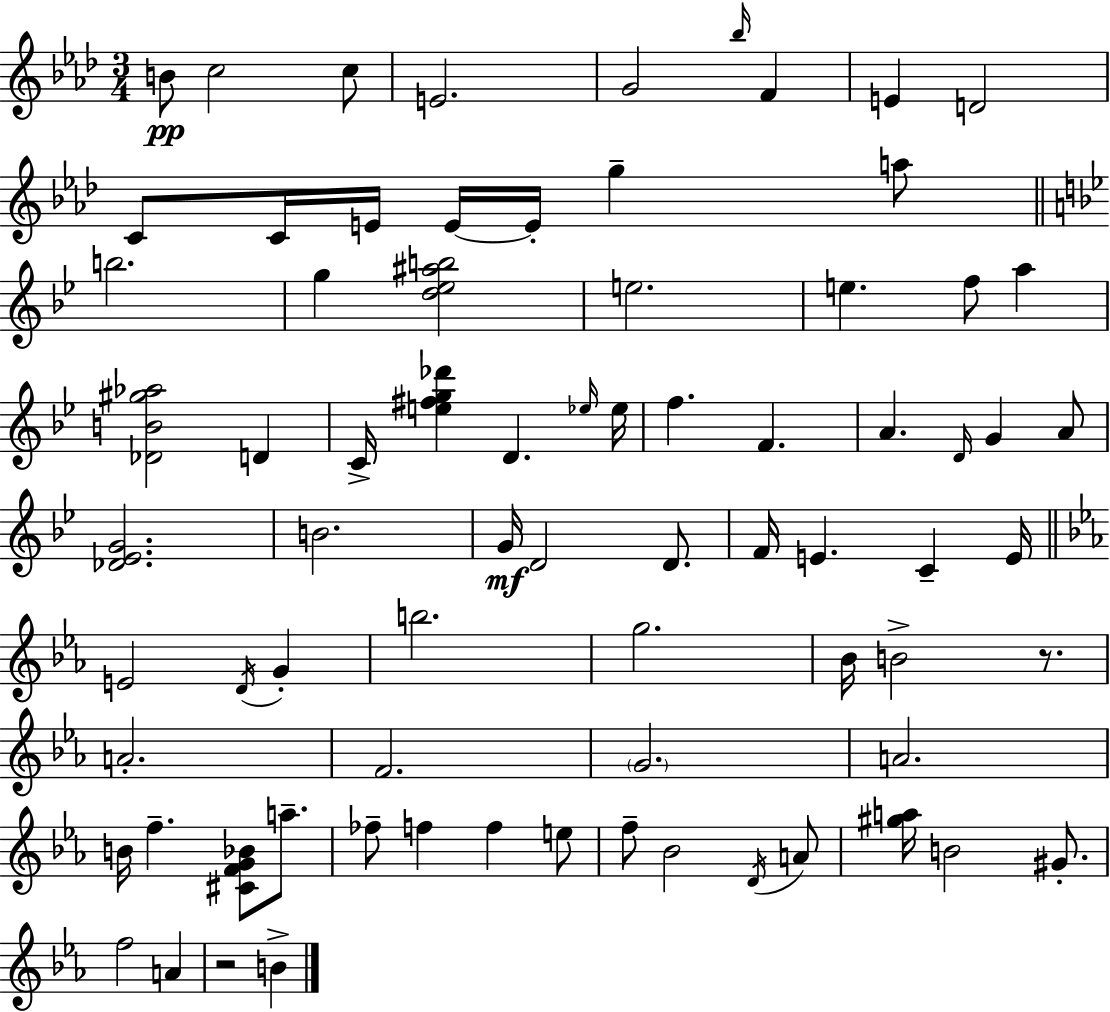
X:1
T:
M:3/4
L:1/8
K:Ab
!pp!=B c4 c | =E6 | G4 {b/2} F2 | =E2 =D4 |
C C/2 =E/2 =E/2- .=E/2 !tenuto!g2 =a ||
K:Gm
=b6 | g2 [de^a=b]4 | =e6 | =e3 f a2 |
[_D=B^g_a]4 =D2 | !accent!C/2 [=e^fg_d']2 =D3 {_e/2} _e/2 | f3 F3 | A3 {D/2} G2 A |
[_DEG]6 | =B6 | !mf!G/2 D4 D3/2 | F/2 =E3 !tenuto!C2 =E/2 ||
K:Eb
=E4 {/D/2} .G2 | =b6 | g6 | B/2 !accent!=B4 z3/2 |
.=A6 | F6 | G6 | =A6 |
=B/2 !tenuto!f3 [^CFG_B] !tenuto!=a3/2 | !tenuto!_f =f2 =f2 =e | !tenuto!f B4 {/D/2} =A | [^g=a]/2 =B4 .^G3/2 |
f4 =A2 | z4 !accent!=B2 |]